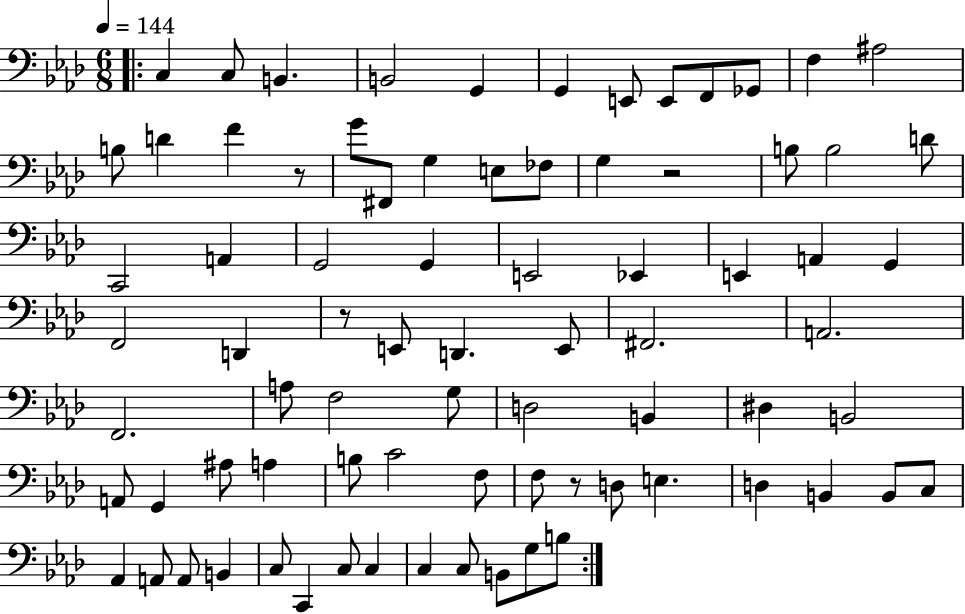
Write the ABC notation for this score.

X:1
T:
M:6/8
L:1/8
Q:1/4=144
K:Ab clef=bass
|: C,2 C, =B,,3 | =B,,4 G,,2 | G,,2 =E,, =E,, F,, _G,, | F,2 ^A,4 |
=B, =D2 F2 z | G ^F,, G,2 =E, _F, | G,2 z4 | =B, =B,4 =D |
C,,4 =A,,2 | G,,4 G,,2 | =E,,4 _E,,2 | =E,,2 =A,,2 G,,2 |
F,,4 =D,,2 | z =E,, =D,,3 =E,, | ^F,,6 | =A,,6 |
F,,6 | =A, F,4 G, | =D,4 =B,,2 | ^D,2 =B,,4 |
=A,, G,,2 ^A, =A,2 | =B, C4 F, | F, z =D, =E,3 | =D,2 =B,,2 =B,, C, |
A,,2 =A,, =A,, =B,,2 | C, C,,2 C, C,2 | C,2 C, =B,, G, =B, :|